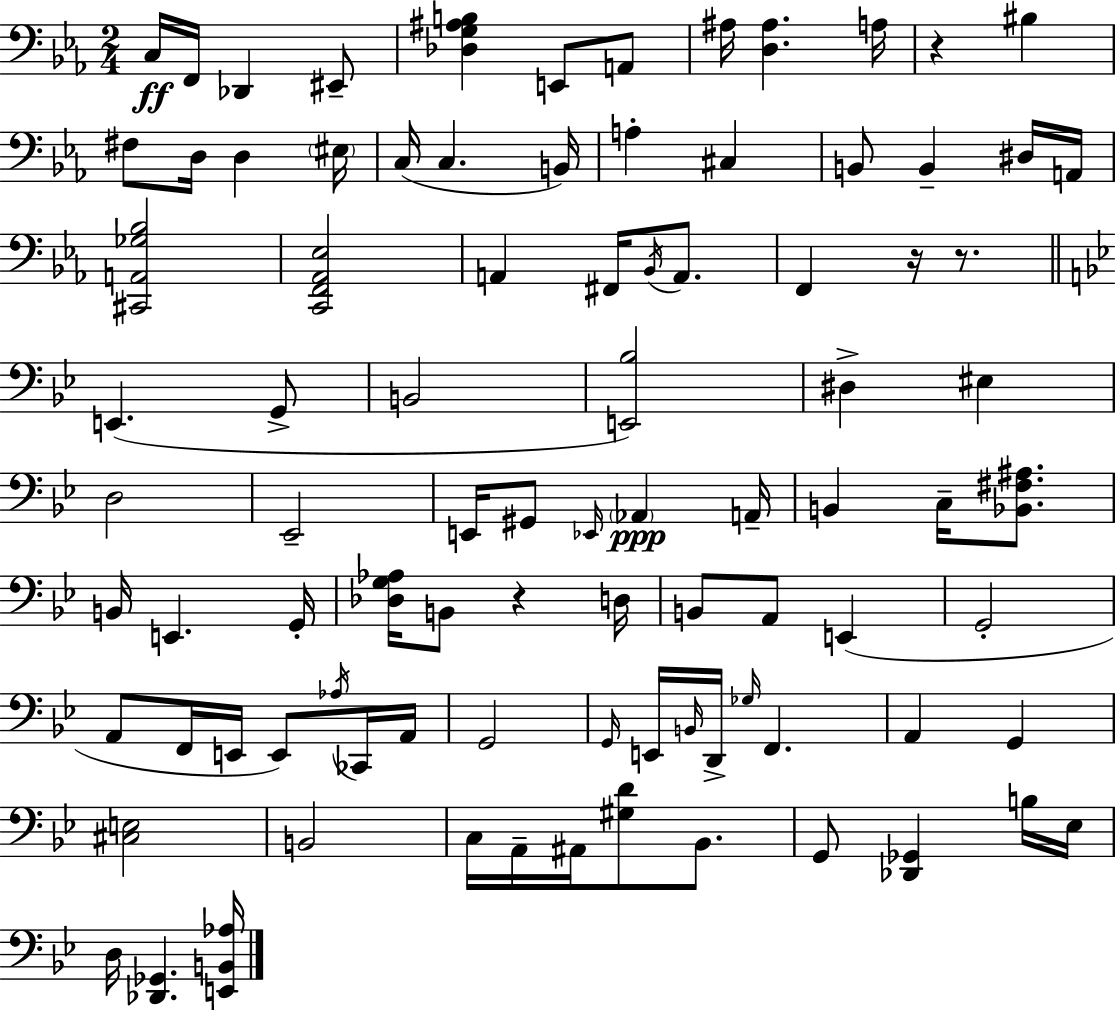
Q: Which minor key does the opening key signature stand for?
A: C minor